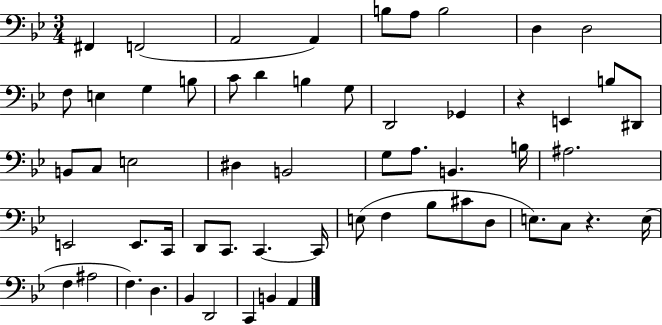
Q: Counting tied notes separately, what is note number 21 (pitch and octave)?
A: B3